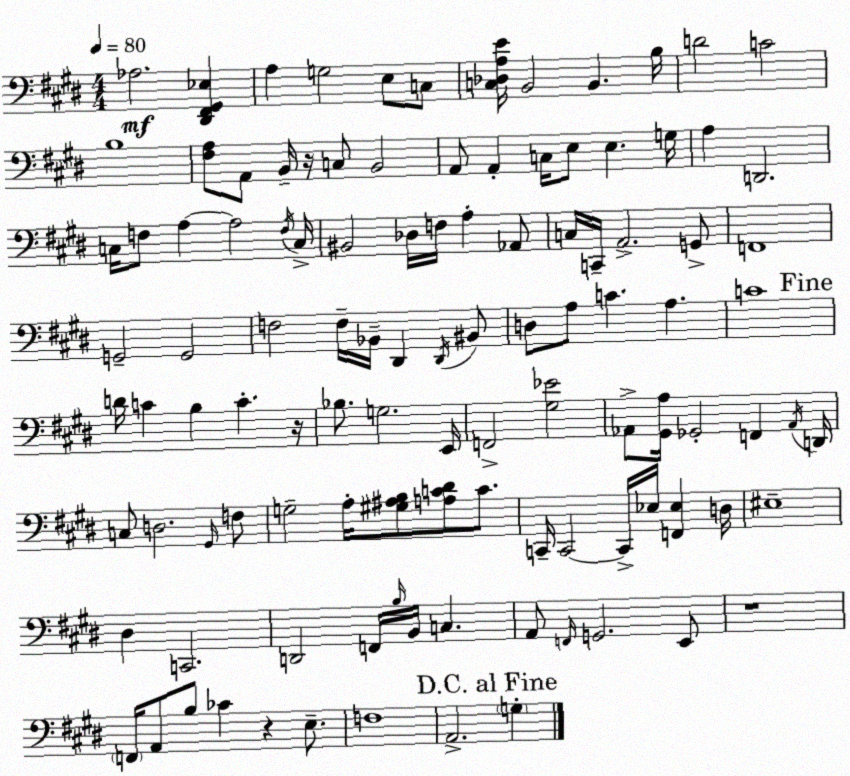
X:1
T:
M:4/4
L:1/8
Q:1/4=80
K:E clef=bass
!mf!_A,6 [D,,F,,G,,_E,]2 | A,2 =G,4 E, =C, | [=C,_D,A,E]/2 B,,4 B,,3 B,/2 | =D4 =C4 |
B,8 | [F,A,] A,, !tenuto!B,,/2 z/2 =C, B,,4 | A,, .A,,2 =C,/2 E, E,3 =G,/2 | A,2 =D,,6 |
=C,/2 =F, A,2- A,4 {/=F,/2} !accent!=C,/2 | ^B,,4 _D,/2 =F,/2 .A,2 _A,, | =C,/2 !tenuto!=C,,/2 !accent!A,,6 !accent!=G,, | =F,,8 |
!tenuto!=G,,4 =G,,4 | =F,4 !tenuto!=F,/2 !tenuto!_B,,/2 D,,2 {/D,,/2} ^B,, | =D, A, =C3 A,3 | =C8 "^Fine"|
=D/2 =C2 B,2 .=C3 z/2 | _B,3/2 =G,6 E,,/2 | !accent!=F,,4 [G,_E]4 | !accent!_A,, [G,,=A,]/2 ._G,,4 =F,,2 {/_A,,/2} =D,,/2 |
=C, =D,6 {G,,/2} =F, | !tenuto!=G,4 .A,/2 [^G,^A,B,] [=A,=CD] =C3/2 | !tenuto!=C,,/2 =C,,4- !accent!=C,,/2 _E,/2 [=F,,_E,]2 =D,/2 | !tenuto!^E,8 |
D,2 =C,,6 | =D,,4 =F,,/2 {B,/2} B,,/2 =C,3 | A,, {=F,,/2} =G,,6 E,, | z8 |
=F,,/2 A,, B, _C2 z2 !tenuto!E,3/2 | =F,8 | !accent!A,,6 .=G,2 "^D.C. al Fine"|]